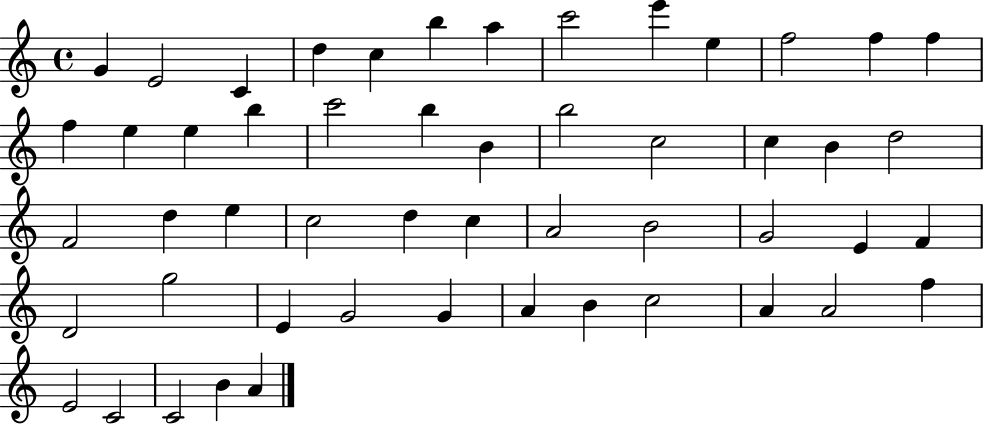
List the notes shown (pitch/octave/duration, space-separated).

G4/q E4/h C4/q D5/q C5/q B5/q A5/q C6/h E6/q E5/q F5/h F5/q F5/q F5/q E5/q E5/q B5/q C6/h B5/q B4/q B5/h C5/h C5/q B4/q D5/h F4/h D5/q E5/q C5/h D5/q C5/q A4/h B4/h G4/h E4/q F4/q D4/h G5/h E4/q G4/h G4/q A4/q B4/q C5/h A4/q A4/h F5/q E4/h C4/h C4/h B4/q A4/q